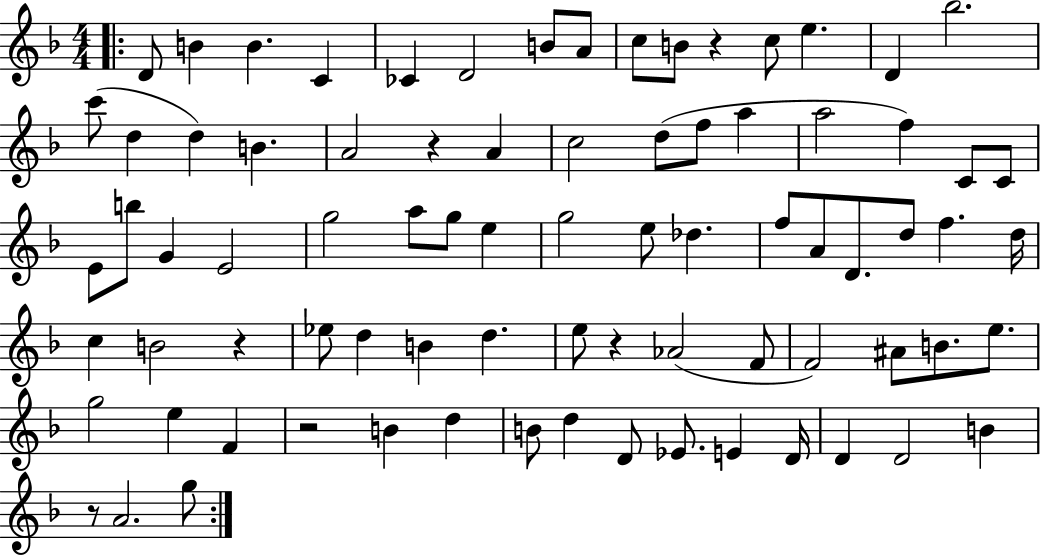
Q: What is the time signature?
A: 4/4